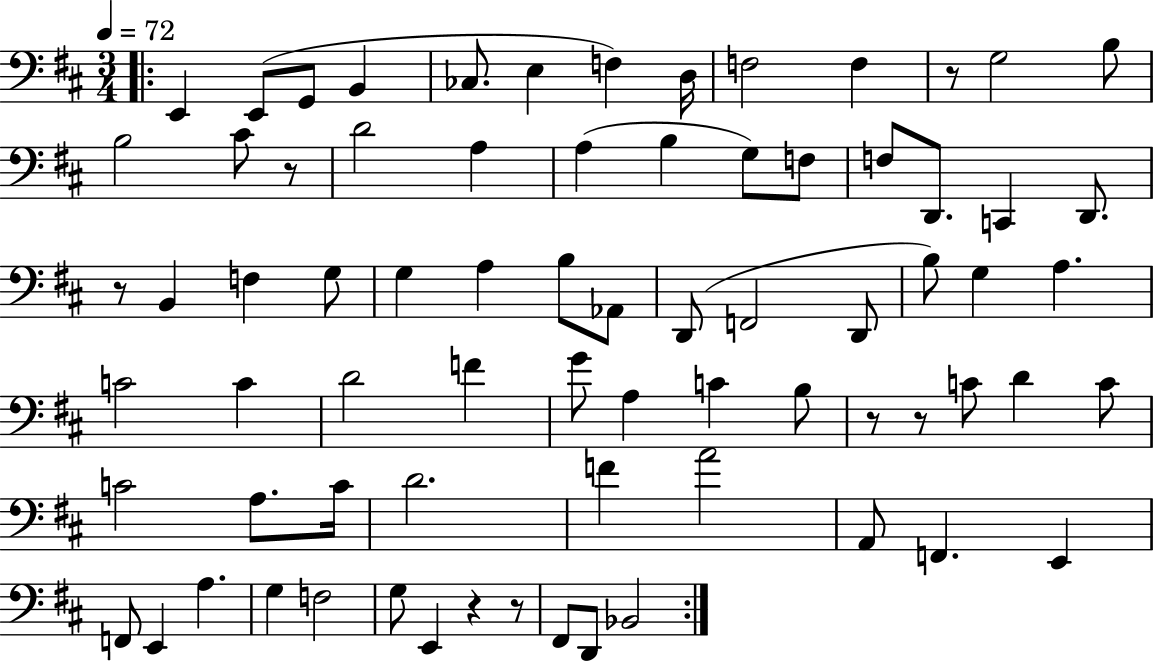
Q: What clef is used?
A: bass